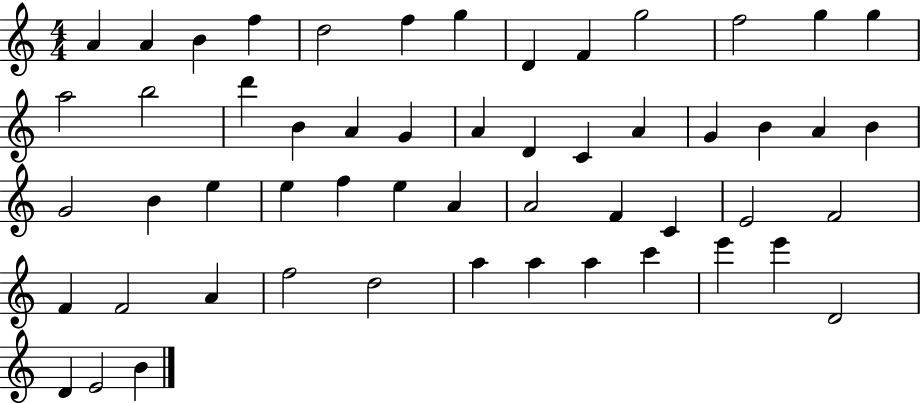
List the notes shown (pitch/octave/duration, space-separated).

A4/q A4/q B4/q F5/q D5/h F5/q G5/q D4/q F4/q G5/h F5/h G5/q G5/q A5/h B5/h D6/q B4/q A4/q G4/q A4/q D4/q C4/q A4/q G4/q B4/q A4/q B4/q G4/h B4/q E5/q E5/q F5/q E5/q A4/q A4/h F4/q C4/q E4/h F4/h F4/q F4/h A4/q F5/h D5/h A5/q A5/q A5/q C6/q E6/q E6/q D4/h D4/q E4/h B4/q